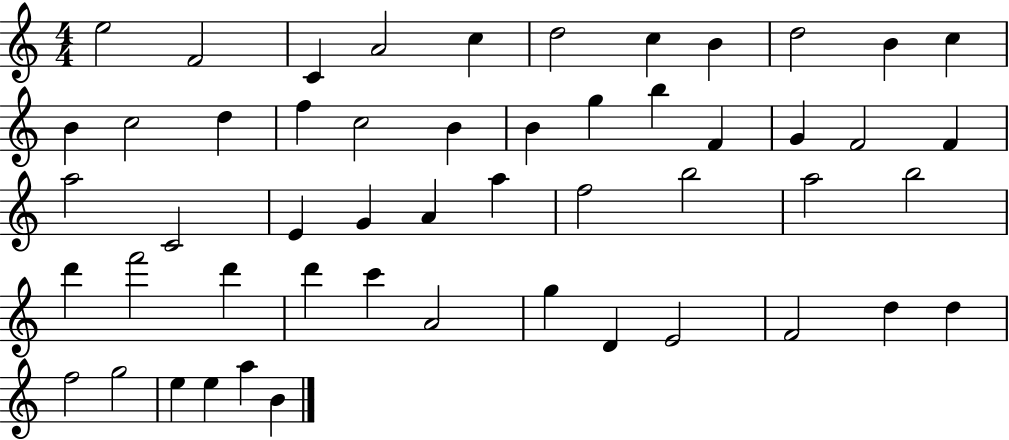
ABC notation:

X:1
T:
M:4/4
L:1/8
K:C
e4 F4 | C2 A4 c2 | d4 c2 B2 | d4 B2 c2 |
B2 c4 d2 | f2 c4 B2 | B2 g2 b2 F2 | G2 F4 F2 |
a4 C4 | E2 G2 A2 a2 | f4 b4 | a4 b4 |
d'2 f'4 d'2 | d'2 c'2 A4 | g2 D2 E4 | F4 d2 d2 |
f4 g4 | e2 e2 a2 B2 |]